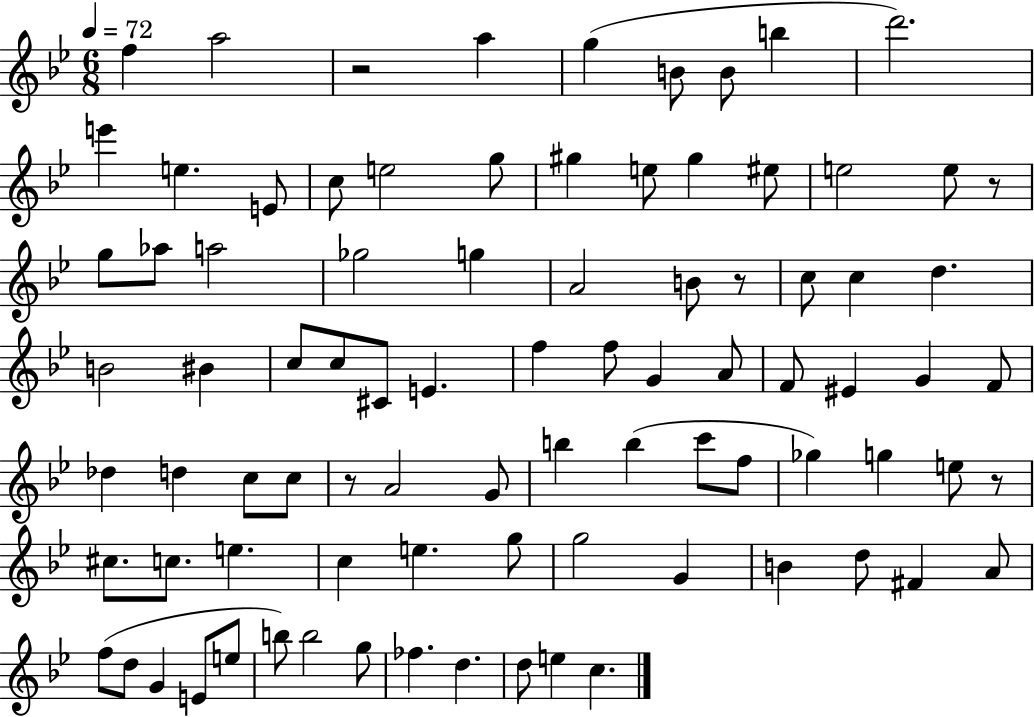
{
  \clef treble
  \numericTimeSignature
  \time 6/8
  \key bes \major
  \tempo 4 = 72
  f''4 a''2 | r2 a''4 | g''4( b'8 b'8 b''4 | d'''2.) | \break e'''4 e''4. e'8 | c''8 e''2 g''8 | gis''4 e''8 gis''4 eis''8 | e''2 e''8 r8 | \break g''8 aes''8 a''2 | ges''2 g''4 | a'2 b'8 r8 | c''8 c''4 d''4. | \break b'2 bis'4 | c''8 c''8 cis'8 e'4. | f''4 f''8 g'4 a'8 | f'8 eis'4 g'4 f'8 | \break des''4 d''4 c''8 c''8 | r8 a'2 g'8 | b''4 b''4( c'''8 f''8 | ges''4) g''4 e''8 r8 | \break cis''8. c''8. e''4. | c''4 e''4. g''8 | g''2 g'4 | b'4 d''8 fis'4 a'8 | \break f''8( d''8 g'4 e'8 e''8 | b''8) b''2 g''8 | fes''4. d''4. | d''8 e''4 c''4. | \break \bar "|."
}